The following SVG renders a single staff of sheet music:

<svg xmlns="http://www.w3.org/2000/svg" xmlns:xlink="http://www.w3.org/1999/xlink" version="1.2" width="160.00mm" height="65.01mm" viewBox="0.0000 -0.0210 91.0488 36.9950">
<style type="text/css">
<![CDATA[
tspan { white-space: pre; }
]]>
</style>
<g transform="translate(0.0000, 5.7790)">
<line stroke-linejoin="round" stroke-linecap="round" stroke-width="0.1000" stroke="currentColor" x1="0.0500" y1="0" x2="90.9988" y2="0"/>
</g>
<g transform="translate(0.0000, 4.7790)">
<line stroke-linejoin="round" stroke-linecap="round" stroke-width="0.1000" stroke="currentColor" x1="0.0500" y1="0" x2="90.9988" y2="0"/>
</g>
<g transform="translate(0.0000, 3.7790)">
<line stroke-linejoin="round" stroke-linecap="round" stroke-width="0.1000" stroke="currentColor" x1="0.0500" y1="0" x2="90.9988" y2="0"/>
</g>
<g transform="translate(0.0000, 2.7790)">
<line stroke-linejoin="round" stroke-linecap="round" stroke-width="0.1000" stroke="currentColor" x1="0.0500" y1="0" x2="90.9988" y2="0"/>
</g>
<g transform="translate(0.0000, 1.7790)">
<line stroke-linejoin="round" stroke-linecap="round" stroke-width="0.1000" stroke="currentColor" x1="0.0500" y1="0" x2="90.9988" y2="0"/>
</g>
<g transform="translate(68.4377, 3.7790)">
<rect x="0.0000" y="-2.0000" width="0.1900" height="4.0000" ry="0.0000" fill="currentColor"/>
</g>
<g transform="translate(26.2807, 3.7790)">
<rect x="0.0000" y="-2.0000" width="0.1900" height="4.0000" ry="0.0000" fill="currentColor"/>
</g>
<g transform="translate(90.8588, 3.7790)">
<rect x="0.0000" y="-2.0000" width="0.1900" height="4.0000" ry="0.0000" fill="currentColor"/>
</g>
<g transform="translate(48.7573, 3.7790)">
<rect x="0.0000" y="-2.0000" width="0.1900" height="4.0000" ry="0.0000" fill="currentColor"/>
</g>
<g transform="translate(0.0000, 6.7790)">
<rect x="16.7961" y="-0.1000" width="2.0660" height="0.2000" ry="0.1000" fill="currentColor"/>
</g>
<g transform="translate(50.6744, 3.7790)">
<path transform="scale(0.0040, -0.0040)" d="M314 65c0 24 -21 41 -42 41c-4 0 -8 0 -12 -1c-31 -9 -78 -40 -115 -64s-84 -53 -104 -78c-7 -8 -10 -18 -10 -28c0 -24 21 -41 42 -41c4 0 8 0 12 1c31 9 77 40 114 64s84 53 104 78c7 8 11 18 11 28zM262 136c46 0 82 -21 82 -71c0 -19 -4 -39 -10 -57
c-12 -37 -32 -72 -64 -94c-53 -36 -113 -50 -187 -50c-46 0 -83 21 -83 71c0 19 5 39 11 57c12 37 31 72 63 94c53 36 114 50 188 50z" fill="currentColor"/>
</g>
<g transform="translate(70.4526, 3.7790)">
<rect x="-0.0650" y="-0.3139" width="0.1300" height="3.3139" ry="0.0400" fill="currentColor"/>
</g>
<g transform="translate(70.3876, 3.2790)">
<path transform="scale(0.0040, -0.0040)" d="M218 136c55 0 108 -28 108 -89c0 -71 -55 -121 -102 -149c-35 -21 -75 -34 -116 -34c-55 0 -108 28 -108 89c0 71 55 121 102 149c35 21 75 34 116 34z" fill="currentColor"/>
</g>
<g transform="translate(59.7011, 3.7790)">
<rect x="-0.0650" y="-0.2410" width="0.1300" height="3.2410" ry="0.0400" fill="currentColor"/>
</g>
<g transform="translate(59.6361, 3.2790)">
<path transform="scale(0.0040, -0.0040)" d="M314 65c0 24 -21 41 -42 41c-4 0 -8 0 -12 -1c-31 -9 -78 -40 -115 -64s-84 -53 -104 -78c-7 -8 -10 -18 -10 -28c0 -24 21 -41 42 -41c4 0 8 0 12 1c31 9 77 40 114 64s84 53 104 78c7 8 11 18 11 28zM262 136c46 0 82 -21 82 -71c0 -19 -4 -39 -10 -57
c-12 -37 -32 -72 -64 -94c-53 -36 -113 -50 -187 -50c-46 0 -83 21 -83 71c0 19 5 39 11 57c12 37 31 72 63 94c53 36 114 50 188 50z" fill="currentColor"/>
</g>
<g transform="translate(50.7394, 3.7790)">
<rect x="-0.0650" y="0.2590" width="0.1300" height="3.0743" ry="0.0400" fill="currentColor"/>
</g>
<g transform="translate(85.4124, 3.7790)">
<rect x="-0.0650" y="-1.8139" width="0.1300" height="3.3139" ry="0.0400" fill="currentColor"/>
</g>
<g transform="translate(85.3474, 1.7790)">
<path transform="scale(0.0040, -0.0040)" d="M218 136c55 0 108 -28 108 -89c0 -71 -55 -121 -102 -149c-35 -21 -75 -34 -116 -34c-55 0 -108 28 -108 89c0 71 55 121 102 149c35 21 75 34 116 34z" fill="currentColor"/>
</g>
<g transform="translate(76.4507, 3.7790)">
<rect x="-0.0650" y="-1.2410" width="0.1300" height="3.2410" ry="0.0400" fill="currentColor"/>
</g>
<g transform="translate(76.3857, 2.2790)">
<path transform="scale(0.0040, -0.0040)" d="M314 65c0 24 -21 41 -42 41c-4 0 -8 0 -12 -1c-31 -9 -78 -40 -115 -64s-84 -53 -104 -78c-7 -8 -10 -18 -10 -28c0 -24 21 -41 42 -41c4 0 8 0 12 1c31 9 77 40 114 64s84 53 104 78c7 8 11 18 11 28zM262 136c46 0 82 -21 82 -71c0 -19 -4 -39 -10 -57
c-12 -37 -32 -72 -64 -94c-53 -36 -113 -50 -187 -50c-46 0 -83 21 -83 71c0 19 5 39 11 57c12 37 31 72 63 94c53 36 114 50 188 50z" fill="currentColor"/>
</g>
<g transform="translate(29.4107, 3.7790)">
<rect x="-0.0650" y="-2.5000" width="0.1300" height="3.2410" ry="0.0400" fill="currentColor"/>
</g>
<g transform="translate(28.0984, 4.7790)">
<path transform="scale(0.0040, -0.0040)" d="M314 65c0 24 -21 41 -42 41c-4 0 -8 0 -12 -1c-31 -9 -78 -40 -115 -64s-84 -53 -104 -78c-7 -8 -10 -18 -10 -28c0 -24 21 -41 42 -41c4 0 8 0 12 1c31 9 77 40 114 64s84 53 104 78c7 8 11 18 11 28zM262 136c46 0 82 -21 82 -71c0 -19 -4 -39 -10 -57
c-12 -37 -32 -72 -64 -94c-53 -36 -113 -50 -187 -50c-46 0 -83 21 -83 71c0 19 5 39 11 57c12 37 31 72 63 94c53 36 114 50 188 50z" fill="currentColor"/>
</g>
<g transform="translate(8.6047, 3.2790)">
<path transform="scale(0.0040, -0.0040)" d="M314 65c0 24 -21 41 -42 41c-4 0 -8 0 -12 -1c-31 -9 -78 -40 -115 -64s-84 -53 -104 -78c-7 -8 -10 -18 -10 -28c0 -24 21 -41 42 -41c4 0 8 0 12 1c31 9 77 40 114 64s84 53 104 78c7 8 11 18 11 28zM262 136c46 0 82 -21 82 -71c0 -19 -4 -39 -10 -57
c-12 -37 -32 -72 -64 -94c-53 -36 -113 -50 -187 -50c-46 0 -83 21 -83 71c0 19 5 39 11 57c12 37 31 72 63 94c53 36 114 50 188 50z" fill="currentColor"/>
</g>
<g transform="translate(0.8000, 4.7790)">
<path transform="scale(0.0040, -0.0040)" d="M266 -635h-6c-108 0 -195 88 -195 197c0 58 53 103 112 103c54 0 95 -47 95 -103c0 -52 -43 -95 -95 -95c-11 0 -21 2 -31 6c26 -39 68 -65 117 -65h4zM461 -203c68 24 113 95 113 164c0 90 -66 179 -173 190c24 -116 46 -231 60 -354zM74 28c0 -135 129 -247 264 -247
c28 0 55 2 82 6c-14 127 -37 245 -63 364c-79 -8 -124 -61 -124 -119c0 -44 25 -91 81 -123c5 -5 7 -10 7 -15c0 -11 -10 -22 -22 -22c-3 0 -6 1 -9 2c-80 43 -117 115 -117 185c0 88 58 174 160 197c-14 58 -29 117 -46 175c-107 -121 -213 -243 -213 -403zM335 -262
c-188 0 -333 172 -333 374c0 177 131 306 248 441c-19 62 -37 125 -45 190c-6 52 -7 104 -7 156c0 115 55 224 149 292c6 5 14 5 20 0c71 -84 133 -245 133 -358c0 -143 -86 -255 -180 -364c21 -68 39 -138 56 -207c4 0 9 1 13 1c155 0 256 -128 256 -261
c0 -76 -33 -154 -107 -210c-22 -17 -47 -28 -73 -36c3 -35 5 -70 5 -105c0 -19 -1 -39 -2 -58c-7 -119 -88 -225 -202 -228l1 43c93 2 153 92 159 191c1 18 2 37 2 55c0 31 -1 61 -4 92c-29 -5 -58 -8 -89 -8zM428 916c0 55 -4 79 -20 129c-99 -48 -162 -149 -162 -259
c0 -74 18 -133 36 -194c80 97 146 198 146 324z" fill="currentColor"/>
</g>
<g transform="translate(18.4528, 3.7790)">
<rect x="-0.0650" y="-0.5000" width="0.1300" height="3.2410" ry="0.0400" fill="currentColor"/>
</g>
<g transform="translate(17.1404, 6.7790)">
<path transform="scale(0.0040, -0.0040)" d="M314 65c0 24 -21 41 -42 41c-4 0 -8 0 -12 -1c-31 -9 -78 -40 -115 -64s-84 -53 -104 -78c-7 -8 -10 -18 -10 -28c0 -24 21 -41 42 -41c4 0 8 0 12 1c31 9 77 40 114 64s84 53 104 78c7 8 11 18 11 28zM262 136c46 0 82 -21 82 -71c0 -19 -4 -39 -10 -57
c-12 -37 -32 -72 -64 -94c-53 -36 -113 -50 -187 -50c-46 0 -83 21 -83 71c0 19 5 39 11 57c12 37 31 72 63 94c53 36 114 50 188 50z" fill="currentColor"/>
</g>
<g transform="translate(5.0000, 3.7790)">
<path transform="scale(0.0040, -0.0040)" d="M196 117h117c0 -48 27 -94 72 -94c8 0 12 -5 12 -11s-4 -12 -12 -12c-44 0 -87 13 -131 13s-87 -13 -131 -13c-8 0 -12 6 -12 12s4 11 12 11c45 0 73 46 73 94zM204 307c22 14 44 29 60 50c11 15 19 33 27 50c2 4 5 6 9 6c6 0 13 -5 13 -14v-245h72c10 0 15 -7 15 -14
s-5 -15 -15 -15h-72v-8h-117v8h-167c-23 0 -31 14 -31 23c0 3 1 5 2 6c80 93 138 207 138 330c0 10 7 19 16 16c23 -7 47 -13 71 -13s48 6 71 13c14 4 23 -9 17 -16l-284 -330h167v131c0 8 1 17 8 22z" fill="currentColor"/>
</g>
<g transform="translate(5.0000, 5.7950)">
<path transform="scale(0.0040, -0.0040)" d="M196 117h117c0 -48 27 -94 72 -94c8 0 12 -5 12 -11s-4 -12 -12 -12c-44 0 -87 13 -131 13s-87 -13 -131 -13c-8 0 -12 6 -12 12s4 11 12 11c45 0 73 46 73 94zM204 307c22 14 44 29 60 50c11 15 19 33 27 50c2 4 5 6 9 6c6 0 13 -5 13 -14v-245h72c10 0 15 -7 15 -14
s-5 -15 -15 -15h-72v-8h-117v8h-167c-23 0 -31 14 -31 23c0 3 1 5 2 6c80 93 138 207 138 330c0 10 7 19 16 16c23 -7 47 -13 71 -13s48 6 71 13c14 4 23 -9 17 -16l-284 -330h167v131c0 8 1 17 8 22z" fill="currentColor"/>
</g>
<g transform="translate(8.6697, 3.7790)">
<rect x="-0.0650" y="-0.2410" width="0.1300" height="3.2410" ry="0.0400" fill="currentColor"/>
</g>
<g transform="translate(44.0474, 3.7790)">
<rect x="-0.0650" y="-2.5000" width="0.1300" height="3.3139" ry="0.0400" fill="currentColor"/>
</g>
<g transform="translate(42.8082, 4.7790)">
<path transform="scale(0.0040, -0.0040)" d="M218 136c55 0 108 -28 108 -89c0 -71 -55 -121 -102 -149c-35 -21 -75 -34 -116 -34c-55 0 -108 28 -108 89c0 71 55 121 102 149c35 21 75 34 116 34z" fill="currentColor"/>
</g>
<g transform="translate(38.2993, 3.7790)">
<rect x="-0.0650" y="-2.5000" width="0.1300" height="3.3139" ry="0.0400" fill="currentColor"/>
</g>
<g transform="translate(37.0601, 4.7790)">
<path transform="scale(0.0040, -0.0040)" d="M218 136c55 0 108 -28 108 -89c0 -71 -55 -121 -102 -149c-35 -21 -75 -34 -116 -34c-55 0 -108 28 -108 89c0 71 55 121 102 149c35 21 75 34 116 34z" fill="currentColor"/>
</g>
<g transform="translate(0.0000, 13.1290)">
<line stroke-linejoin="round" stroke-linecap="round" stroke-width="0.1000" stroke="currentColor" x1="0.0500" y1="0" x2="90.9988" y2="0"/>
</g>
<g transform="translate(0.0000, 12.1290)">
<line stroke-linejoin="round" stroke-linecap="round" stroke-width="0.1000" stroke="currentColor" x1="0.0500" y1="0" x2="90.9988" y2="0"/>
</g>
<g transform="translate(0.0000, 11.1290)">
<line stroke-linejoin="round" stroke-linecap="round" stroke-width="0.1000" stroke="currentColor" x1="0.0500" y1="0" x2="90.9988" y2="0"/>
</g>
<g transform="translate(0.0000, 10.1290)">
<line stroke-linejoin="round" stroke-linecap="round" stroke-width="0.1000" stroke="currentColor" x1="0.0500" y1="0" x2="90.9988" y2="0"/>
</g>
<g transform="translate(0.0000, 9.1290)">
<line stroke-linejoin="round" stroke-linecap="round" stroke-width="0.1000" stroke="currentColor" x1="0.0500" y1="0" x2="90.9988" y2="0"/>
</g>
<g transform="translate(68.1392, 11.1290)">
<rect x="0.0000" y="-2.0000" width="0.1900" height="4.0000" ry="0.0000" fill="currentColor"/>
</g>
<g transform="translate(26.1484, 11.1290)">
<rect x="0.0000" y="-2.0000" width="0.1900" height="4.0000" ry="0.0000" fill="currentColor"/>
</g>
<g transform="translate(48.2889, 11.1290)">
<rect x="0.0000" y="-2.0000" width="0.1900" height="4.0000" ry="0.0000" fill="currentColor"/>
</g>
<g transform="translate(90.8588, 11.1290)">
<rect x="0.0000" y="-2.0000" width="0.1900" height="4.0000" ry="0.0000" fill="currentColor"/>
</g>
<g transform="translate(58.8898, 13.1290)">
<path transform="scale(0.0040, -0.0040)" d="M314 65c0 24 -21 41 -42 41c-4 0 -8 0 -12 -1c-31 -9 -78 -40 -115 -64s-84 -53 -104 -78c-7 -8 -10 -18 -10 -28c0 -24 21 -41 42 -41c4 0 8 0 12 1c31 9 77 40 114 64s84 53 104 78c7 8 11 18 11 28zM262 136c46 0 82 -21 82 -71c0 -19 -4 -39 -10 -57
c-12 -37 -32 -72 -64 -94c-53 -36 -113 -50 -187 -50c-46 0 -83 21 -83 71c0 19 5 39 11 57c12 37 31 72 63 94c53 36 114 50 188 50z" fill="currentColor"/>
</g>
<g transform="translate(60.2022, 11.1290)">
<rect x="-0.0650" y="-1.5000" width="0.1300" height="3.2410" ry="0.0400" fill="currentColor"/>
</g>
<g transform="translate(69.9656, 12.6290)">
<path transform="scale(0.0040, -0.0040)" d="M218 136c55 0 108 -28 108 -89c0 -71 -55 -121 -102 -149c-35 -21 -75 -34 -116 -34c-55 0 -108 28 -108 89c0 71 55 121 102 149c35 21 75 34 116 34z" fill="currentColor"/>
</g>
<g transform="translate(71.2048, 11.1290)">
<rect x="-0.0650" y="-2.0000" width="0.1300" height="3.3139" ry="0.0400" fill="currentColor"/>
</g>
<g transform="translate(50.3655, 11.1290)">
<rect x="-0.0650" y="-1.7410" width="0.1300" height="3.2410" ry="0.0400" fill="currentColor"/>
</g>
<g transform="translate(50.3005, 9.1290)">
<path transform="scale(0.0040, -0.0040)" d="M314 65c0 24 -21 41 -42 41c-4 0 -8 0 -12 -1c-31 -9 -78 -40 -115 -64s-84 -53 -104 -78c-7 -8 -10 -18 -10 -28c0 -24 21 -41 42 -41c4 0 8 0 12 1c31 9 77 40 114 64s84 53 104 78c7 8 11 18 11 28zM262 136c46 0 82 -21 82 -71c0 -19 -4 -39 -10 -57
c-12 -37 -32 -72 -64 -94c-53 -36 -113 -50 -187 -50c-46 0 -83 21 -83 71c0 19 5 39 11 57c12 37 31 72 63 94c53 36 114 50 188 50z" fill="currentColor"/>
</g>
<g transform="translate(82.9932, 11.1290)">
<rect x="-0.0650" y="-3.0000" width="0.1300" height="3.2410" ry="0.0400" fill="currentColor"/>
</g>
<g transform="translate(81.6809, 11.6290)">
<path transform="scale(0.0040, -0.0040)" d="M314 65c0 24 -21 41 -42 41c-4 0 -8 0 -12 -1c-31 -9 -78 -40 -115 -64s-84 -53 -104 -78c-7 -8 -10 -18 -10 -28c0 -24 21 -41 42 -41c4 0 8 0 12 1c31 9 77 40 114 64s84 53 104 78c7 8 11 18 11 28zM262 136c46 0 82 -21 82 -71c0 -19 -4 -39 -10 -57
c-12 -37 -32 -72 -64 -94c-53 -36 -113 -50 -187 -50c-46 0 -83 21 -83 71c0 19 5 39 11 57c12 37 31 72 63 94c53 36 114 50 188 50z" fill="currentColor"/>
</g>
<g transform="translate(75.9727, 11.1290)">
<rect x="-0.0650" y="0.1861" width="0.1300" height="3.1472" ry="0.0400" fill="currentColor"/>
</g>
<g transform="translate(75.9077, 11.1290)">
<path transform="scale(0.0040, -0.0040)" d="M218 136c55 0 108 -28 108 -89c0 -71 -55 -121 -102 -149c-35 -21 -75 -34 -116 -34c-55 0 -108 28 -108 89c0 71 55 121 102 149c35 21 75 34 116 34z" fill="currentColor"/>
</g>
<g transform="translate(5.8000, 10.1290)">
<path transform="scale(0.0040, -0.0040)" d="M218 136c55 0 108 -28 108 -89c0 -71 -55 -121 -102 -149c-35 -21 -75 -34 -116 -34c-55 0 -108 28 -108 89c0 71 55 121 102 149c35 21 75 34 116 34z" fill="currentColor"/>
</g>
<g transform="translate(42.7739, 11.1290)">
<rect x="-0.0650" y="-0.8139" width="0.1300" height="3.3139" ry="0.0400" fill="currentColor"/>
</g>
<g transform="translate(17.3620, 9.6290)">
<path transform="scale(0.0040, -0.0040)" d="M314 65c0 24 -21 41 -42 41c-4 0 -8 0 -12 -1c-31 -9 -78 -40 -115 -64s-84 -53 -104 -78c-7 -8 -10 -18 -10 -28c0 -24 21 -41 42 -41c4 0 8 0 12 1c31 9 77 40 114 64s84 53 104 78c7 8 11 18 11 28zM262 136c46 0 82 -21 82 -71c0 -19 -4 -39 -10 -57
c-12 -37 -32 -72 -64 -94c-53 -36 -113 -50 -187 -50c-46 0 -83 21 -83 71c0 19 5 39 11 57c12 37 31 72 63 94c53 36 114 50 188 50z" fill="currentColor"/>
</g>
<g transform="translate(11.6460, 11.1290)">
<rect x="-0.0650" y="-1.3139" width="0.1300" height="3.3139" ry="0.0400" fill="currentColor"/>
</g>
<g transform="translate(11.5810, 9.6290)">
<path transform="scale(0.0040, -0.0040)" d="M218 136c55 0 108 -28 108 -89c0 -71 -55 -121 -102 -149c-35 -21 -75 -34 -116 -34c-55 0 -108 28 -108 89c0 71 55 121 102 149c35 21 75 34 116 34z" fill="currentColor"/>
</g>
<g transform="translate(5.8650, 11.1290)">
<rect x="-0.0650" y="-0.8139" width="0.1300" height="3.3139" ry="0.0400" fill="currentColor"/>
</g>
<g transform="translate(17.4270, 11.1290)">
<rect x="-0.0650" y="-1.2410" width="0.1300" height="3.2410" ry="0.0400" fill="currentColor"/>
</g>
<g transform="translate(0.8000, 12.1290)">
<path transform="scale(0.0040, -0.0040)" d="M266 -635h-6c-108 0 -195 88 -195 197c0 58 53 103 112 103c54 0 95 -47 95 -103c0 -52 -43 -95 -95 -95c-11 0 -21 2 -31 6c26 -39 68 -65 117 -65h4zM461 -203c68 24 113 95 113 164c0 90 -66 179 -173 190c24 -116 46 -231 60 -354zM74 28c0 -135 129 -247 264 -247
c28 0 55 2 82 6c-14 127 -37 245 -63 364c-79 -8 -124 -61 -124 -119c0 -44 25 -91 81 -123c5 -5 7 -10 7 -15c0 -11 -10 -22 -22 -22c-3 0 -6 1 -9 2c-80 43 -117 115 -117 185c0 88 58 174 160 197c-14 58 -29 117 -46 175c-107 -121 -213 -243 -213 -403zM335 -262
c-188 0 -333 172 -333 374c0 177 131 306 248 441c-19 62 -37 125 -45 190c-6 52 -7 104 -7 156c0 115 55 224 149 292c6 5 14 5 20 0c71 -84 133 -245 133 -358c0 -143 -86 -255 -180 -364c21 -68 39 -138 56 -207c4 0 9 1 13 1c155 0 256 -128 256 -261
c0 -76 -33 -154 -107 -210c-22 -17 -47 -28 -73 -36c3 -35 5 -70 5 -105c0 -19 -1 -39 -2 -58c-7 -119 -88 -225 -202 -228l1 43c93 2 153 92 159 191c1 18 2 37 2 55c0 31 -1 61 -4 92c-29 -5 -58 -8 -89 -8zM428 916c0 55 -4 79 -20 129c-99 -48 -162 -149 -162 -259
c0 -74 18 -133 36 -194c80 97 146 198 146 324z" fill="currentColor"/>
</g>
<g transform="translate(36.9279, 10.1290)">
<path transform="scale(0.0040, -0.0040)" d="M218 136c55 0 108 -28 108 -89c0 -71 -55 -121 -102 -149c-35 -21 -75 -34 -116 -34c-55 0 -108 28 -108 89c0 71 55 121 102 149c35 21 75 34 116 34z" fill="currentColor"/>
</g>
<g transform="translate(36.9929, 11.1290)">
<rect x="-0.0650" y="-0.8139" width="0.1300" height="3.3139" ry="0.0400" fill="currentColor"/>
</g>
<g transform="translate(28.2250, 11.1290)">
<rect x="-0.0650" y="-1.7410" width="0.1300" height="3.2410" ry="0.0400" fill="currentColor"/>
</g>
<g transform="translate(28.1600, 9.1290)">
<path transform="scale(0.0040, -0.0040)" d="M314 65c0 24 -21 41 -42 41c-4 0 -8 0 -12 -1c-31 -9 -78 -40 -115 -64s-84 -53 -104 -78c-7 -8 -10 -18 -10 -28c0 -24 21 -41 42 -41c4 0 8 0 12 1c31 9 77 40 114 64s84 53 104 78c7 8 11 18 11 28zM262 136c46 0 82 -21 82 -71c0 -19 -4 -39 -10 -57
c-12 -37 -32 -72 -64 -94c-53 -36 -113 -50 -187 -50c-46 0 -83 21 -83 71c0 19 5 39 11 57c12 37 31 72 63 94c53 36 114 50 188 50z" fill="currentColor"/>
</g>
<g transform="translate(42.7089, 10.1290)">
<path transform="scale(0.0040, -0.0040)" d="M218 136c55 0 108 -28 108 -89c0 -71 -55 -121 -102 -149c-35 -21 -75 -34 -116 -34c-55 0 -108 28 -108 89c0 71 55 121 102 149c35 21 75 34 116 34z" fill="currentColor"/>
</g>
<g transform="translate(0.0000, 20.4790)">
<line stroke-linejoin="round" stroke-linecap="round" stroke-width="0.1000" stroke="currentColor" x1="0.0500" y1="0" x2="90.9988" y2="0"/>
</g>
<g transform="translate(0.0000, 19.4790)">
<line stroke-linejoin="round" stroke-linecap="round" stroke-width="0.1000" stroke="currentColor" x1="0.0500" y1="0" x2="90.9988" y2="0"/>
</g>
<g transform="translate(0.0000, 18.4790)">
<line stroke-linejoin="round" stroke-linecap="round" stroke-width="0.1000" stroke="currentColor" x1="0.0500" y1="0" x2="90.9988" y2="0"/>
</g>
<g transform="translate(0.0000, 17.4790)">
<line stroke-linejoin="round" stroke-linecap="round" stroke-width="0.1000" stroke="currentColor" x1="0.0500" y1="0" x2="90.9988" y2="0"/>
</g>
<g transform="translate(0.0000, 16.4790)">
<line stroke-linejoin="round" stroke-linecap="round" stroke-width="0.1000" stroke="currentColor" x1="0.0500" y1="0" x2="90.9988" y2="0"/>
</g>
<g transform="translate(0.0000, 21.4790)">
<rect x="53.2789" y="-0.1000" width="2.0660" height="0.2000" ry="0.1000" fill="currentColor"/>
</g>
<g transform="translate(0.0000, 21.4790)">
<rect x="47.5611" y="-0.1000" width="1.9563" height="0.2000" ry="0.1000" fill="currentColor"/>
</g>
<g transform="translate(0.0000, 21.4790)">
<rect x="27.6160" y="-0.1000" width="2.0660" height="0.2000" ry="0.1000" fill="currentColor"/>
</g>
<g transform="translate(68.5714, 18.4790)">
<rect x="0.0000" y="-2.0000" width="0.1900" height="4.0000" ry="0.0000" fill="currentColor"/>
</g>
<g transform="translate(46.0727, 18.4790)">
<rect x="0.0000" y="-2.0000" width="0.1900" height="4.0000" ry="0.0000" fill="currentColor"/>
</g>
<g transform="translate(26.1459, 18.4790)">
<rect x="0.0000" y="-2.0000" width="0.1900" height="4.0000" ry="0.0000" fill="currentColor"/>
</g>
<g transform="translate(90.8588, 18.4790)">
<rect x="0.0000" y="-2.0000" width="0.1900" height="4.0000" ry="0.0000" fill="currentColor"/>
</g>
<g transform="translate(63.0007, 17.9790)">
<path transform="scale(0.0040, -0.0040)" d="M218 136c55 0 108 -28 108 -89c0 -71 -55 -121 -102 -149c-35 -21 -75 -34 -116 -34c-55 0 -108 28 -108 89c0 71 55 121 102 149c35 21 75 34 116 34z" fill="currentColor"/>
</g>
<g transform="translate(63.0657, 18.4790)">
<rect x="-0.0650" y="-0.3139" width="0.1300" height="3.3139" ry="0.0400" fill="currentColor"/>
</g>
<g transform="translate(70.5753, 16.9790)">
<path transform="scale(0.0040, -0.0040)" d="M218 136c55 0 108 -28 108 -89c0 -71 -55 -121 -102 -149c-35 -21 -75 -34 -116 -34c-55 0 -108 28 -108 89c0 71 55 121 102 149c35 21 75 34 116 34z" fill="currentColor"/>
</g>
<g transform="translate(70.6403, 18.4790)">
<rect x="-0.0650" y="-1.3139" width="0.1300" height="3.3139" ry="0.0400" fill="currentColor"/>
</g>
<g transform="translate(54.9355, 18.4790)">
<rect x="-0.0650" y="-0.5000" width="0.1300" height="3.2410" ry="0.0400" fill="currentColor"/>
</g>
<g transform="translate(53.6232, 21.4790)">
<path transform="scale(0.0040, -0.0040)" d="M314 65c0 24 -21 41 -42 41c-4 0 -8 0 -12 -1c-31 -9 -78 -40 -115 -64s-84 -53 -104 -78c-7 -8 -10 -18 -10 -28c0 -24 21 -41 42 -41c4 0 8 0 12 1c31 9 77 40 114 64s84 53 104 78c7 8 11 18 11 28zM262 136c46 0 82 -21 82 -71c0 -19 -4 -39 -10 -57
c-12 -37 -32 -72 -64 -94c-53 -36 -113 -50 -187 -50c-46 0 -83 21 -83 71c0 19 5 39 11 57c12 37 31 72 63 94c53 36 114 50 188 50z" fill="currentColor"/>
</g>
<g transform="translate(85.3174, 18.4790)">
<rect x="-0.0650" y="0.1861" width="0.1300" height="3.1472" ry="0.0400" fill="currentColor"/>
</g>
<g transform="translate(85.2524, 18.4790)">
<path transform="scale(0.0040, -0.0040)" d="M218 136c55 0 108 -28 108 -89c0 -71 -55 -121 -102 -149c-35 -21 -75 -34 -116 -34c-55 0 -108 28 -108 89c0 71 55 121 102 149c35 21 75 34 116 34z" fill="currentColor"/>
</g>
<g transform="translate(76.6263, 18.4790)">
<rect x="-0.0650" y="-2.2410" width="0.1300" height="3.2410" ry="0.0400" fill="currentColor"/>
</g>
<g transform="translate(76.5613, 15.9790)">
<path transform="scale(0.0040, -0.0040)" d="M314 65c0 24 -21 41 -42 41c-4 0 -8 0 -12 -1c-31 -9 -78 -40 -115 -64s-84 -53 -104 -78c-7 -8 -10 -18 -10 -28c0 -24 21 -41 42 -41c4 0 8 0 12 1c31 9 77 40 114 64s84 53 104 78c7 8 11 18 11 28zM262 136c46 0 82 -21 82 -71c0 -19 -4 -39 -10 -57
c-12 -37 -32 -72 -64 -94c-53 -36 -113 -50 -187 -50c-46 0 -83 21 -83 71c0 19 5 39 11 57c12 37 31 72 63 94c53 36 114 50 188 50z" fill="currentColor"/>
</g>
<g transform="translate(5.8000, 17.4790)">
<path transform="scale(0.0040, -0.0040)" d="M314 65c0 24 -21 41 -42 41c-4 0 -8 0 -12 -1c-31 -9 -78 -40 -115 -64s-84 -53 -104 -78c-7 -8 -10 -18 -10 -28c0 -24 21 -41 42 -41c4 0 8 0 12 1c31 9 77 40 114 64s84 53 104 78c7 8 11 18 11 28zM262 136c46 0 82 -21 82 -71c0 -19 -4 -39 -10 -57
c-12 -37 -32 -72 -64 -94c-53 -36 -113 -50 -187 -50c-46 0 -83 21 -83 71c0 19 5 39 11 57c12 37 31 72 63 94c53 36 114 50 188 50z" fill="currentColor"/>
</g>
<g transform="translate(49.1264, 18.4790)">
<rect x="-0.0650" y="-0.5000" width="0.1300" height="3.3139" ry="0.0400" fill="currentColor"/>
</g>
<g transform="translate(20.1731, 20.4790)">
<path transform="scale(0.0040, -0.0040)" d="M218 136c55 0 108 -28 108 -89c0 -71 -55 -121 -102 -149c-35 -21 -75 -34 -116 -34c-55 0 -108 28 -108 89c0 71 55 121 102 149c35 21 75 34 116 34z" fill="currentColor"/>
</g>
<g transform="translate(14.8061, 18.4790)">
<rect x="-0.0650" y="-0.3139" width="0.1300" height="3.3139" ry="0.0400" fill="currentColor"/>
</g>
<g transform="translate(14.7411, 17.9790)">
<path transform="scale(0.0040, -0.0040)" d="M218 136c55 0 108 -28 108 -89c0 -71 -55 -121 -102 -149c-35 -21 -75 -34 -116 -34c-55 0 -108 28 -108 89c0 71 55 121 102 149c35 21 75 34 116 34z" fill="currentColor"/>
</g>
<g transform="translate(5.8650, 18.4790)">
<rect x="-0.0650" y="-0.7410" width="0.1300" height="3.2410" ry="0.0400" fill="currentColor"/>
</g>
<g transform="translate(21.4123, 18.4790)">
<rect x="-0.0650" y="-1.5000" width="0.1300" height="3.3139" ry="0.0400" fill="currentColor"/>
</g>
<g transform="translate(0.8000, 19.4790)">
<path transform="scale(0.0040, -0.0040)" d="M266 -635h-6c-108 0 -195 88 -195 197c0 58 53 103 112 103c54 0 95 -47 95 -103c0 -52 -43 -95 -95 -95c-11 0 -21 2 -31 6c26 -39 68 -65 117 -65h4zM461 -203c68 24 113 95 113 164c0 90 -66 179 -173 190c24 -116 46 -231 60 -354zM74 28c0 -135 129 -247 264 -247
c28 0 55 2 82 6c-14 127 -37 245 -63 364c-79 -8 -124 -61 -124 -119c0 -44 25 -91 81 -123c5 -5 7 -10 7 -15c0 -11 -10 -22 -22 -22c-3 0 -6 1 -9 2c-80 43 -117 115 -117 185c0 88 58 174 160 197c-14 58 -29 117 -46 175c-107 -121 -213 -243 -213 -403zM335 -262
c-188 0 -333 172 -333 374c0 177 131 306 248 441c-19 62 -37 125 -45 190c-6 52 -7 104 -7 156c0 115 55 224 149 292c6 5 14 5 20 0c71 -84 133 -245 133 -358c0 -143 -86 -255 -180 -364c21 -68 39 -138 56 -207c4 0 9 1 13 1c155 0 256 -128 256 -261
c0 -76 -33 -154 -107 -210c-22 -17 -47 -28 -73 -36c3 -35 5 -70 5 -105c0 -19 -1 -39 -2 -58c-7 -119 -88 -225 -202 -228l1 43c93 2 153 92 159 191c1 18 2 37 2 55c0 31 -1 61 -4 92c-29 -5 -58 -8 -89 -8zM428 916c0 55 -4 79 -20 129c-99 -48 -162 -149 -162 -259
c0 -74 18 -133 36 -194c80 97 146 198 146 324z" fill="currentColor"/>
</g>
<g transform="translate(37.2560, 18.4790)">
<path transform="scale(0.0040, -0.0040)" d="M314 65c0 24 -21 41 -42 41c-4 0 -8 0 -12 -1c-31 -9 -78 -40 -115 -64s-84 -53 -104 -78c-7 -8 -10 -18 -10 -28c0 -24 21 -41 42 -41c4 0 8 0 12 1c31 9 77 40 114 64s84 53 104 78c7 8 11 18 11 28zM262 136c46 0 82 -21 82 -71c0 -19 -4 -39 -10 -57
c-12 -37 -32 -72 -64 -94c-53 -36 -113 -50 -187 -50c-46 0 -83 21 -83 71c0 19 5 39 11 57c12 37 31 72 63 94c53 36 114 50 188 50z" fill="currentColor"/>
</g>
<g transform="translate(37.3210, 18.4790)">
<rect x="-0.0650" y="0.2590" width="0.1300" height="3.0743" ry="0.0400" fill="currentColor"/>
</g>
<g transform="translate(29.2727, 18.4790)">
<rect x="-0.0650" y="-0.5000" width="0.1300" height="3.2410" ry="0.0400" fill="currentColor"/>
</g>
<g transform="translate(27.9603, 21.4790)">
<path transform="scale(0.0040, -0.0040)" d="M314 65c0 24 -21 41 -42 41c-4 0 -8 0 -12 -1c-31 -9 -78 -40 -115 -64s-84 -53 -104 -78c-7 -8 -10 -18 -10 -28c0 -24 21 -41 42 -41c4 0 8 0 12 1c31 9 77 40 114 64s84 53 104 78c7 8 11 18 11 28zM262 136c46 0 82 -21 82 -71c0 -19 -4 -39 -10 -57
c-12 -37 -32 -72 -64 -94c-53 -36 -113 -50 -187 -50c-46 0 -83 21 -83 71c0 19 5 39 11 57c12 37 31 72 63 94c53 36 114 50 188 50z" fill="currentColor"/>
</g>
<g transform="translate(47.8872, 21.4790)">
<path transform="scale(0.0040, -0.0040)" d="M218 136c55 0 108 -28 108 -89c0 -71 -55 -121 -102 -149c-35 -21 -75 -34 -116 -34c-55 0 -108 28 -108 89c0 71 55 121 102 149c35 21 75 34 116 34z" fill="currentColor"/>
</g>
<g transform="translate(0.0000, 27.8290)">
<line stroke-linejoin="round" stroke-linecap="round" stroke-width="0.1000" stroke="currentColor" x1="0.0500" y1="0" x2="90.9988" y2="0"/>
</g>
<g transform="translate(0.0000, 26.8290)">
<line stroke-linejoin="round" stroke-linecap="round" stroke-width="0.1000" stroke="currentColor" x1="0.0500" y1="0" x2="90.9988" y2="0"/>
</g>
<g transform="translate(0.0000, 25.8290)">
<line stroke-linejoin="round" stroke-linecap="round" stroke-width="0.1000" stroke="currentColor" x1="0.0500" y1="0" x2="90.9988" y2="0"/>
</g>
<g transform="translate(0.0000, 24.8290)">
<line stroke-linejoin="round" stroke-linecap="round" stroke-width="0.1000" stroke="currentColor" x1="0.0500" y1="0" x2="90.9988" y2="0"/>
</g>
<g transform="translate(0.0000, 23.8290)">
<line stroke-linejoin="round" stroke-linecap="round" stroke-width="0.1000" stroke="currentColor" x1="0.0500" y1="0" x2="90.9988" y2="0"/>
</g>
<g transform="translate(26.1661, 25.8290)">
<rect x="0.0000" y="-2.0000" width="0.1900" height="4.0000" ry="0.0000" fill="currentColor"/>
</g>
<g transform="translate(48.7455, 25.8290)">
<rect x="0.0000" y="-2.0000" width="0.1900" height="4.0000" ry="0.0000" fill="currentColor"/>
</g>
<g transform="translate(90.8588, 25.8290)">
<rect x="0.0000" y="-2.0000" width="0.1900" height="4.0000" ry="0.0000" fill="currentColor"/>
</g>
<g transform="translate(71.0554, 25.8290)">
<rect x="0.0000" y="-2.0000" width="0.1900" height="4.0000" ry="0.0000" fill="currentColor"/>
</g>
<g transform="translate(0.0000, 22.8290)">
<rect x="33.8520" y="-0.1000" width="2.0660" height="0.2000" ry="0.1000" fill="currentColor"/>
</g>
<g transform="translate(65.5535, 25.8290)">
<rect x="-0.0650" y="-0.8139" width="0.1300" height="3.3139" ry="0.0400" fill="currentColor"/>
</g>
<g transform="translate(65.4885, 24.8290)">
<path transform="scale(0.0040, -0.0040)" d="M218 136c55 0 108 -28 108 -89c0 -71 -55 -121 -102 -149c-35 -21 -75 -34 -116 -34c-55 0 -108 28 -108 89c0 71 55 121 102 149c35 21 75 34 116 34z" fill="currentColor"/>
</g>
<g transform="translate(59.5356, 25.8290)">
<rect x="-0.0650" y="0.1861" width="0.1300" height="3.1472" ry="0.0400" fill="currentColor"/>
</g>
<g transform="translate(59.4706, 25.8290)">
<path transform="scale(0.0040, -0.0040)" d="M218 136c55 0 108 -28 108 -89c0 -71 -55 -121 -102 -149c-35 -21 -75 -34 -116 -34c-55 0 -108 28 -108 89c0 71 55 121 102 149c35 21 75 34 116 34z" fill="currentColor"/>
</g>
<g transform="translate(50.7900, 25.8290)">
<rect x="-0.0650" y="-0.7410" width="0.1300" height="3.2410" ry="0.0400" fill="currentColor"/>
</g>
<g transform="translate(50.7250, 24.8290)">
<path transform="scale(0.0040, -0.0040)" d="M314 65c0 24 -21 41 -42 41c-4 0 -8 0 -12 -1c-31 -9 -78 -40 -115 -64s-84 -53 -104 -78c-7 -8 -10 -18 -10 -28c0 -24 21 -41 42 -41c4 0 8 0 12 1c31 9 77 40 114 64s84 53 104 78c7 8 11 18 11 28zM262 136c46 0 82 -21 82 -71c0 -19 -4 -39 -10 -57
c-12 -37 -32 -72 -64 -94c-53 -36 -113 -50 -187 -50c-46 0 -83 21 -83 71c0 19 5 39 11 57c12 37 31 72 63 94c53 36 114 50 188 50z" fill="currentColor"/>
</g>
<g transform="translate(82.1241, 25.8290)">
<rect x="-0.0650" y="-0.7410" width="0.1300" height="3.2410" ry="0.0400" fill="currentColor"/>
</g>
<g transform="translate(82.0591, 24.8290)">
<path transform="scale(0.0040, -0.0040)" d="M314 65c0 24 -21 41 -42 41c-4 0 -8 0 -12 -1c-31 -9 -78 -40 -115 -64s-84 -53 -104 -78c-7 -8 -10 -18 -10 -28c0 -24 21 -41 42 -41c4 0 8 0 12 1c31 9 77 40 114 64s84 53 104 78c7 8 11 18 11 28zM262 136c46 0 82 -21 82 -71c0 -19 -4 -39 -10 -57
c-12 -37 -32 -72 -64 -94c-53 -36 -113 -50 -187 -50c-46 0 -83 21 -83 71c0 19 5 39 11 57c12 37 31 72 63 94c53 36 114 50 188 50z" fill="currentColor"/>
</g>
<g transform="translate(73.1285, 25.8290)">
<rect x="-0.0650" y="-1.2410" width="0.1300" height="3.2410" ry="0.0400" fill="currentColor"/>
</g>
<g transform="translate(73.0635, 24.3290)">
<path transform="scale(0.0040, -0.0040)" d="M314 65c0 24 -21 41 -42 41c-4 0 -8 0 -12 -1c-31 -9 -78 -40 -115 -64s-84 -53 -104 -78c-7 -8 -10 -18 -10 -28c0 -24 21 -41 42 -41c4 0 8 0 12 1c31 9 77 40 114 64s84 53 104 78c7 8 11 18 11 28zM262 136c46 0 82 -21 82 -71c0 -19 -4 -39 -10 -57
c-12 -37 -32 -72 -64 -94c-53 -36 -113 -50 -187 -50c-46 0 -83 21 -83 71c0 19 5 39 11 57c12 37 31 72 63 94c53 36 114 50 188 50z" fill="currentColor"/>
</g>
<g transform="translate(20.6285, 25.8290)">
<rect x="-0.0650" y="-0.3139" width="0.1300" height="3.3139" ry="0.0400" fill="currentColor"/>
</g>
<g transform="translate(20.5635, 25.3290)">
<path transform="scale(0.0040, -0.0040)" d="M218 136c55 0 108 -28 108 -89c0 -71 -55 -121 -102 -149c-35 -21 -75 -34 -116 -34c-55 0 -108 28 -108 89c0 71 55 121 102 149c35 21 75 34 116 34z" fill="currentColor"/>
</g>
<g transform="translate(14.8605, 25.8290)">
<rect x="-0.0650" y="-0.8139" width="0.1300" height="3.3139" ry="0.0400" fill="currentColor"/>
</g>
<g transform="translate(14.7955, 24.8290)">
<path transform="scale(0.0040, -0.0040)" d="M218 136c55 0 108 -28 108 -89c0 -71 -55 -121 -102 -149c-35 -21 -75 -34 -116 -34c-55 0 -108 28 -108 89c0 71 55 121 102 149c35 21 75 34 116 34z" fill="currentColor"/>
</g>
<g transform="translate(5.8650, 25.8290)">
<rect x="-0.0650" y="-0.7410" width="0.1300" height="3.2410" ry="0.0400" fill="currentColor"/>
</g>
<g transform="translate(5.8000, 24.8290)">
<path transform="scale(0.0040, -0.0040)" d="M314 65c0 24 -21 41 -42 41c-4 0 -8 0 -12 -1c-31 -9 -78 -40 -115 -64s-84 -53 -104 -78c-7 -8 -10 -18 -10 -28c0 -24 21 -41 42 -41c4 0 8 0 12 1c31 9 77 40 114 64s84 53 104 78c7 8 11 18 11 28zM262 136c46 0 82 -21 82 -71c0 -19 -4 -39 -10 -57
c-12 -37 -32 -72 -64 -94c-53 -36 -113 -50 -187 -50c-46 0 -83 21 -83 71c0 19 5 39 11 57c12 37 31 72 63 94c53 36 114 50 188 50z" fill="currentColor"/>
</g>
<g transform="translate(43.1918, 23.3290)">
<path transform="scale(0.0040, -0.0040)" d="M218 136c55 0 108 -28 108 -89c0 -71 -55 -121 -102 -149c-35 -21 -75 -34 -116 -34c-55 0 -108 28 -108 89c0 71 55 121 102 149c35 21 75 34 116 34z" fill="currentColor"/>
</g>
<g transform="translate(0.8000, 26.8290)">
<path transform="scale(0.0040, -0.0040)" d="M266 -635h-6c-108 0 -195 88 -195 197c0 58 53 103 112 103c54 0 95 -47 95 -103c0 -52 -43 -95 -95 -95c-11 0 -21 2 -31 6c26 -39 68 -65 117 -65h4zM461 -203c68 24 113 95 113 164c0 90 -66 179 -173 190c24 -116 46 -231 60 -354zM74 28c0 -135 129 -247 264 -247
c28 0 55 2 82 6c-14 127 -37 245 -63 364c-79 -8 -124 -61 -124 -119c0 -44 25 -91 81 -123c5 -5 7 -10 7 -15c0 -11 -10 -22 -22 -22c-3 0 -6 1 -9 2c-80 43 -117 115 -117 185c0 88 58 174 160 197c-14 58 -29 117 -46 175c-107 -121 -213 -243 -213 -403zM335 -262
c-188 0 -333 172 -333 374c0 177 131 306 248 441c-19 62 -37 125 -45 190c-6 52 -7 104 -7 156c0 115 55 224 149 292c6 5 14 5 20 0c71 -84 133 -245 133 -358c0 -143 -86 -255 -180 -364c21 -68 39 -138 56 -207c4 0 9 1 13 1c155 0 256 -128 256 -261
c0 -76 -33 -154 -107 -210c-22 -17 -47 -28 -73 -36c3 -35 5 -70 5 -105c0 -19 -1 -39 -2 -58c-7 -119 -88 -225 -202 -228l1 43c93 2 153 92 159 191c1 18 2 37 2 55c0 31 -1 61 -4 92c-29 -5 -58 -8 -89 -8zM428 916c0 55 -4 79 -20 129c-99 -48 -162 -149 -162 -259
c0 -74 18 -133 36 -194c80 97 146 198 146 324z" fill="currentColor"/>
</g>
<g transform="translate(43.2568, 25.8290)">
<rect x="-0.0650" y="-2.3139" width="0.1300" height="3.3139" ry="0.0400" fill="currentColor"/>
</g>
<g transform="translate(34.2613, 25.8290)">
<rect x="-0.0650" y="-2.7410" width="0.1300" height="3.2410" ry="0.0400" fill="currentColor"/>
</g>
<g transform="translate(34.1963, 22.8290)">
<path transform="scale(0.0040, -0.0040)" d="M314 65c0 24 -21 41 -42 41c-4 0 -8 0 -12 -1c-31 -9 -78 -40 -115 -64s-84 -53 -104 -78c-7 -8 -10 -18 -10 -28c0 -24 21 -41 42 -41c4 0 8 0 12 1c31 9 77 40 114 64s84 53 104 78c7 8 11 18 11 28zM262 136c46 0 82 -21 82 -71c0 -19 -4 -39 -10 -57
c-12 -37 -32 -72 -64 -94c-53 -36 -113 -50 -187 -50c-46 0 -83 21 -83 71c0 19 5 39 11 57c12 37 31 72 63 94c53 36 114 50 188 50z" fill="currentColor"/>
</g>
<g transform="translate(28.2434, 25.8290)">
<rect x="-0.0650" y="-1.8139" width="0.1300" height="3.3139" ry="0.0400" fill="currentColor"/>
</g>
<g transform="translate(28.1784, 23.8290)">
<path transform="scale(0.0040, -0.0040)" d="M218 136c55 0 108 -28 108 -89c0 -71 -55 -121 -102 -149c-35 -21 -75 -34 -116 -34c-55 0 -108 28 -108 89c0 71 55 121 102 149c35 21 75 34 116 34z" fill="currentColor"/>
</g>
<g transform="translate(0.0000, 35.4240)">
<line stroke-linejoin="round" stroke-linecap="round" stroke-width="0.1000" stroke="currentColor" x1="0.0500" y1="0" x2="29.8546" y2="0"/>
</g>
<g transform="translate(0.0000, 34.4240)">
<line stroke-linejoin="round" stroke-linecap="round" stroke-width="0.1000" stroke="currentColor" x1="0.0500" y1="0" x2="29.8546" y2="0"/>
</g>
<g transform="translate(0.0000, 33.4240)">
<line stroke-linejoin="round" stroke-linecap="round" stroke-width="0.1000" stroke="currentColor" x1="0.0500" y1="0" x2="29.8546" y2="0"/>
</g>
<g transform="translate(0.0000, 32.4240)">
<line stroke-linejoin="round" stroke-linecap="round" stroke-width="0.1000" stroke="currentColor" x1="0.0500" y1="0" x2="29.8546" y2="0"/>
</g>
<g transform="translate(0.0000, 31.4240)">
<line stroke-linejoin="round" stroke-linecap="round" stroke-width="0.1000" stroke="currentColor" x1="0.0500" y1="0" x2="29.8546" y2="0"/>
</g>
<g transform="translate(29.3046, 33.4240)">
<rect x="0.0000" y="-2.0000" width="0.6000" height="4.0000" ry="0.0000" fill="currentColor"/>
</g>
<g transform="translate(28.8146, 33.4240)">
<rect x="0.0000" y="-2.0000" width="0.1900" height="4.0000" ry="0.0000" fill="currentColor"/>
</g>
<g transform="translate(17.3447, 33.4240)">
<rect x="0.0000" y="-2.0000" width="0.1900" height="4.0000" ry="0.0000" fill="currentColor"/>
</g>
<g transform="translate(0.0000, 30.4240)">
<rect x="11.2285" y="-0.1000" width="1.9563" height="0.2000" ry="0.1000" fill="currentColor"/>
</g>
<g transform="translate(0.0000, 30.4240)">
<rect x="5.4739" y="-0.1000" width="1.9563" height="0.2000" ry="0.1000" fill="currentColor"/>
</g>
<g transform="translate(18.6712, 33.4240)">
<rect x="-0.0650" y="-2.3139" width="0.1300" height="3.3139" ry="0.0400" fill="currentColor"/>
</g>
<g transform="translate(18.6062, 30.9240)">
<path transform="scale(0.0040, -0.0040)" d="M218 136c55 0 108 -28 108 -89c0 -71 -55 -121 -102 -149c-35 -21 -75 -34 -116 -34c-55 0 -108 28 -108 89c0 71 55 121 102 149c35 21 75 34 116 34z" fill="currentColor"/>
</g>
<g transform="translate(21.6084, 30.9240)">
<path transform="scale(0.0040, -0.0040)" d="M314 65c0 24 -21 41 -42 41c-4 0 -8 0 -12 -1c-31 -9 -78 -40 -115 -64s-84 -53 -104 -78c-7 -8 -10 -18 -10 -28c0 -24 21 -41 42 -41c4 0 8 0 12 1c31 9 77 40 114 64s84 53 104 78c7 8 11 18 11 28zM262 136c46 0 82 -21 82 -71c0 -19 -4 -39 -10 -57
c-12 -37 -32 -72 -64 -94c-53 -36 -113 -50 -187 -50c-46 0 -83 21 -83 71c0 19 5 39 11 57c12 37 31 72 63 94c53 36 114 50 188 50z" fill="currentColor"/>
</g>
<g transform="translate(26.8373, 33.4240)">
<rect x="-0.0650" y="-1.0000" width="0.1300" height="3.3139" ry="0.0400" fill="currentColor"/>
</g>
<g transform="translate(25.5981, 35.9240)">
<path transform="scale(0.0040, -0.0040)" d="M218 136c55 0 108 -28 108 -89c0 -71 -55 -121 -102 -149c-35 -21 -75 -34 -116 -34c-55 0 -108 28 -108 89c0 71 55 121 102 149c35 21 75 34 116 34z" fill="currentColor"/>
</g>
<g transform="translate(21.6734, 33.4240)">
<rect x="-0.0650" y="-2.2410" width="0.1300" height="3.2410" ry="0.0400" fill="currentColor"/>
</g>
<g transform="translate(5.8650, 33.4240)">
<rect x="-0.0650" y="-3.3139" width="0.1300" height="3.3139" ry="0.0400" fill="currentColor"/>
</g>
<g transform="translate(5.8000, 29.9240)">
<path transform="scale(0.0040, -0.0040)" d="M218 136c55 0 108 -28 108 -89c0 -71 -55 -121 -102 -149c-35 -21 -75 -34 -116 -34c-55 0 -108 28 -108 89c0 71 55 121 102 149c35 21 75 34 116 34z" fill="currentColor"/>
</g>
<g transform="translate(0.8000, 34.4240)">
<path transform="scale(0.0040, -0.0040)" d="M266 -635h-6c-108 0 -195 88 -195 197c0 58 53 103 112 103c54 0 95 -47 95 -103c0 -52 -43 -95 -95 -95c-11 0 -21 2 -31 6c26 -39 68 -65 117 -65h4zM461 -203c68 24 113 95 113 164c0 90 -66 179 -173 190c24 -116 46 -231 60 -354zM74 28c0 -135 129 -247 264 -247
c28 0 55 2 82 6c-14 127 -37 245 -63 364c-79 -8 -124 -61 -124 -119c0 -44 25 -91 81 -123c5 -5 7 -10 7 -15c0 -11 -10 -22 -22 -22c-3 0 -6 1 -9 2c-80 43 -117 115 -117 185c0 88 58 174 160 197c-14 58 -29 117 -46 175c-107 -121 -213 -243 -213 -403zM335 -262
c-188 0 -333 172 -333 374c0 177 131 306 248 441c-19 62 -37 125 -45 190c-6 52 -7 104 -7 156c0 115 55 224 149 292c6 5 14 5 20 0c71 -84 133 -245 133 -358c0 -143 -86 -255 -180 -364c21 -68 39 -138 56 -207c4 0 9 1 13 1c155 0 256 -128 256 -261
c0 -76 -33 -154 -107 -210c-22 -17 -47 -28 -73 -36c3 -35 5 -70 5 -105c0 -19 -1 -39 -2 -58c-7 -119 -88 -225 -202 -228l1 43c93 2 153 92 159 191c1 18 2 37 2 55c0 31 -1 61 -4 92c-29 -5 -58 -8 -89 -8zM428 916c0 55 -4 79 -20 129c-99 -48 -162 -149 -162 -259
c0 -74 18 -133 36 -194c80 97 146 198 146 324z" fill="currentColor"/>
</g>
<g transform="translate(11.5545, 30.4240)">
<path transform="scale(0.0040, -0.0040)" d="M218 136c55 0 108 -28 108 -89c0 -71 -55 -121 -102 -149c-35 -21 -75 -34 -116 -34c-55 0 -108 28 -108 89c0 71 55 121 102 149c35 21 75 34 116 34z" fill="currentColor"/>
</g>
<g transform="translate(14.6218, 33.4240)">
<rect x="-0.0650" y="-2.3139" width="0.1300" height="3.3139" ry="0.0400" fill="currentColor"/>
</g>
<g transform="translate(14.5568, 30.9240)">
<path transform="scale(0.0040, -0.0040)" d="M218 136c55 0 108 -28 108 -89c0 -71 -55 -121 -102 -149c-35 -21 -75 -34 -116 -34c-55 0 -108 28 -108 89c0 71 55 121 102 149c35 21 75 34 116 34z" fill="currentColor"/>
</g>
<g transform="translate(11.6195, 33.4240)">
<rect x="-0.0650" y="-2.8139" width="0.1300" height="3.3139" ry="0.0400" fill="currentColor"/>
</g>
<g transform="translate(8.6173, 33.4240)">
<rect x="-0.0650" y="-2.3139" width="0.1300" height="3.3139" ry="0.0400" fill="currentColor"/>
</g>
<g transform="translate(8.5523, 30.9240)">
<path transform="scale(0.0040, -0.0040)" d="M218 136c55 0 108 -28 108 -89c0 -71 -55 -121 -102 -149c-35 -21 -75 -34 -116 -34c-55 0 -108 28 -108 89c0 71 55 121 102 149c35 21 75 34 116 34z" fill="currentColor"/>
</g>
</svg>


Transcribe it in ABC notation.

X:1
T:
M:4/4
L:1/8
K:C
c4 C4 | G4 G2 G2 | B4 c4 | c2 e4 f2 |
d2 e2 e4 | f4 d2 d2 | f4 E4 | F2 B2 A4 |
d4 c2 E2 | C4 B4 | C2 C4 c2 | e2 g4 B2 |
d4 d2 c2 | f2 a4 g2 | d4 B2 d2 | e4 d4 |
b2 g2 a2 g2 | g2 g4 D2 |]